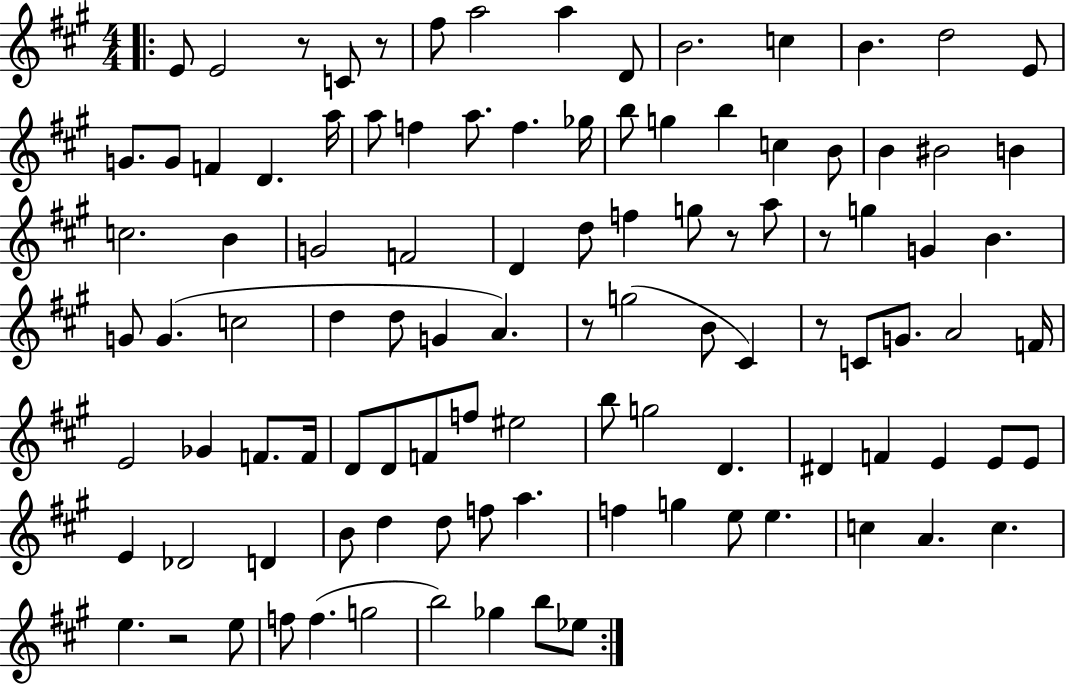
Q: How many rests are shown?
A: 7